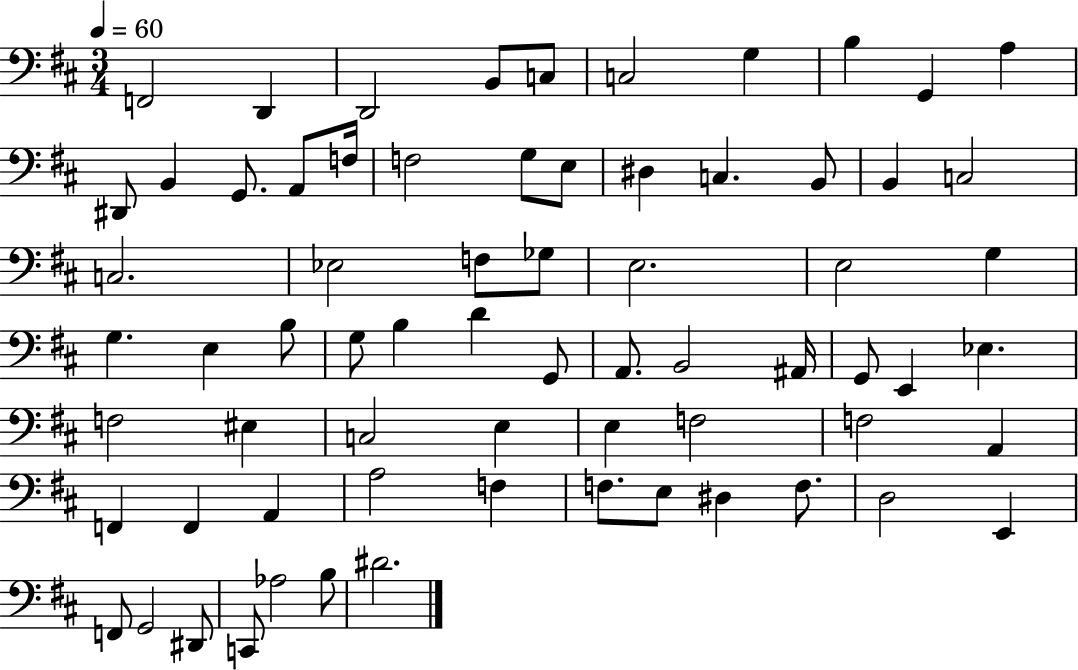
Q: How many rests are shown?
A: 0